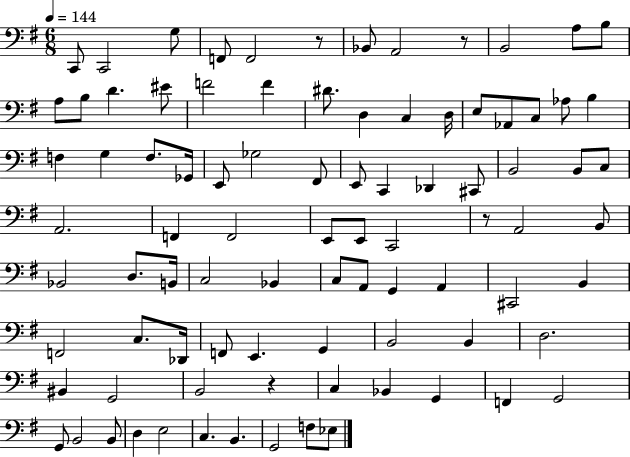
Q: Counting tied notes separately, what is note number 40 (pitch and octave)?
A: A2